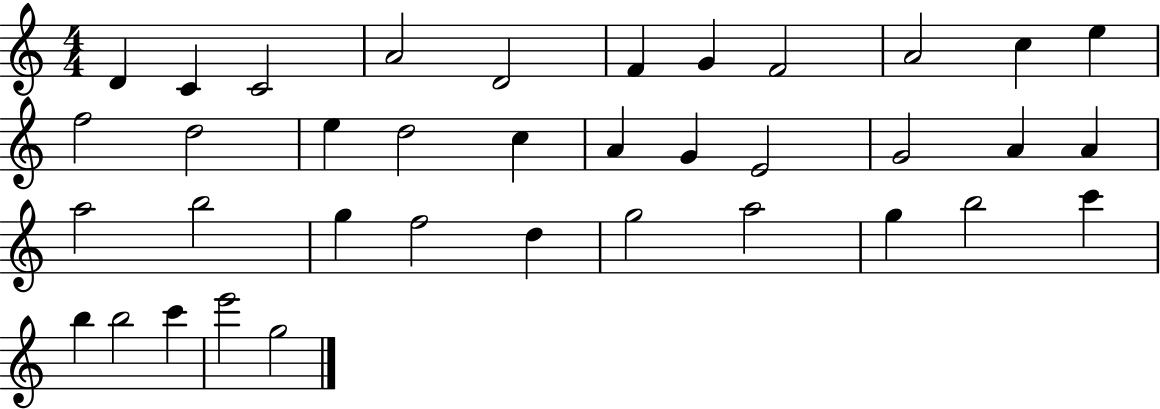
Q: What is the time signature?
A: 4/4